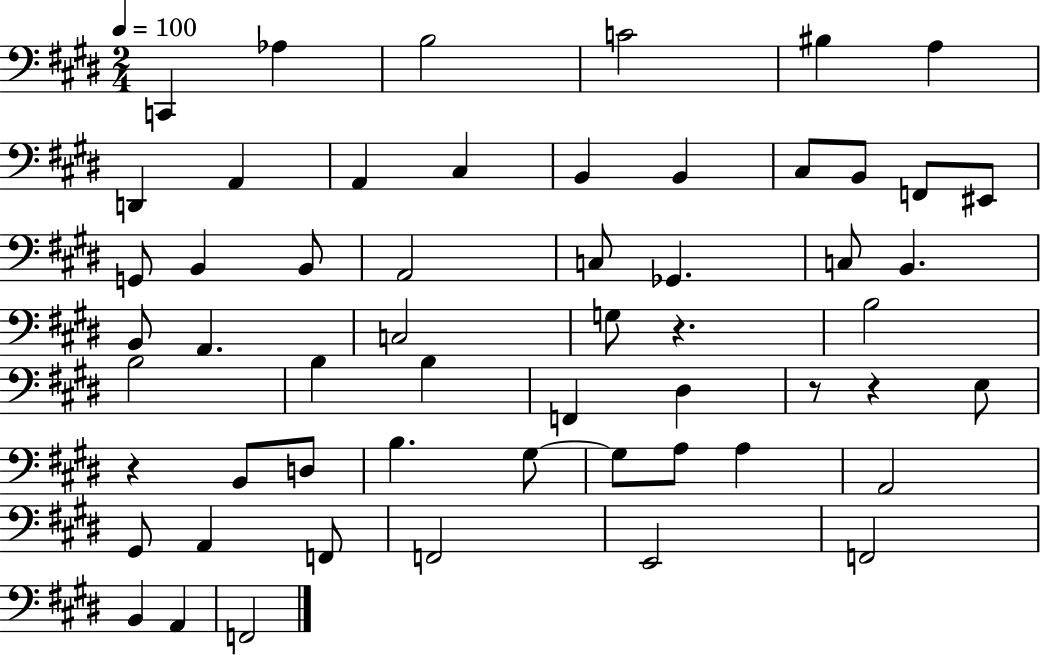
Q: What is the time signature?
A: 2/4